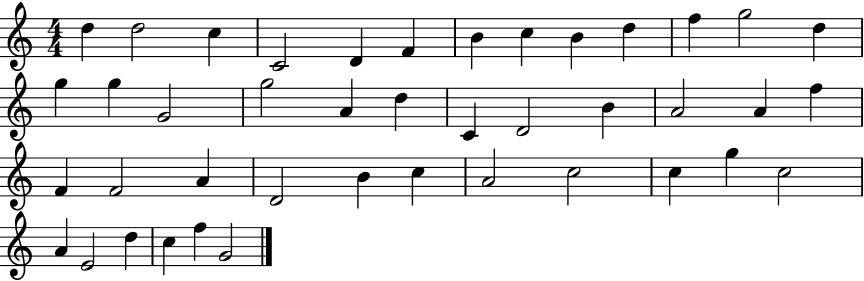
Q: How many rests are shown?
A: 0